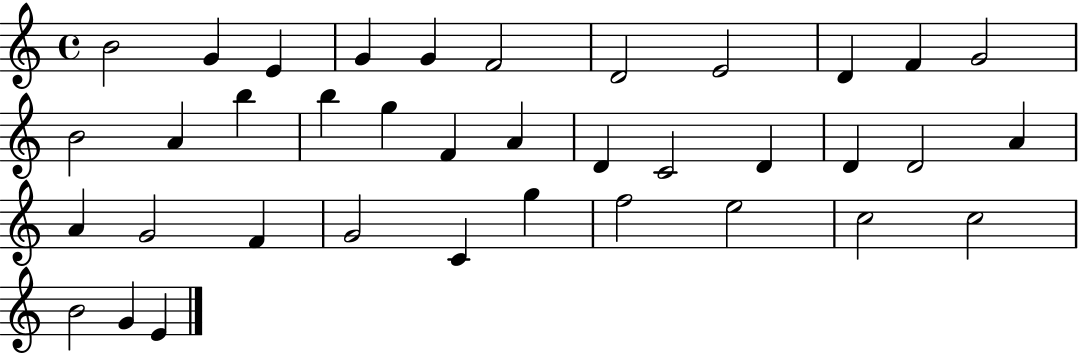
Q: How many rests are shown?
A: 0